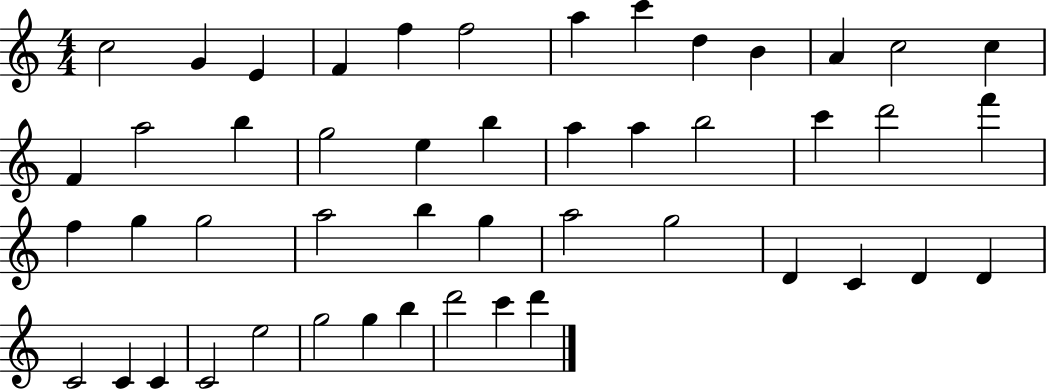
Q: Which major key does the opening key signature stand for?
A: C major